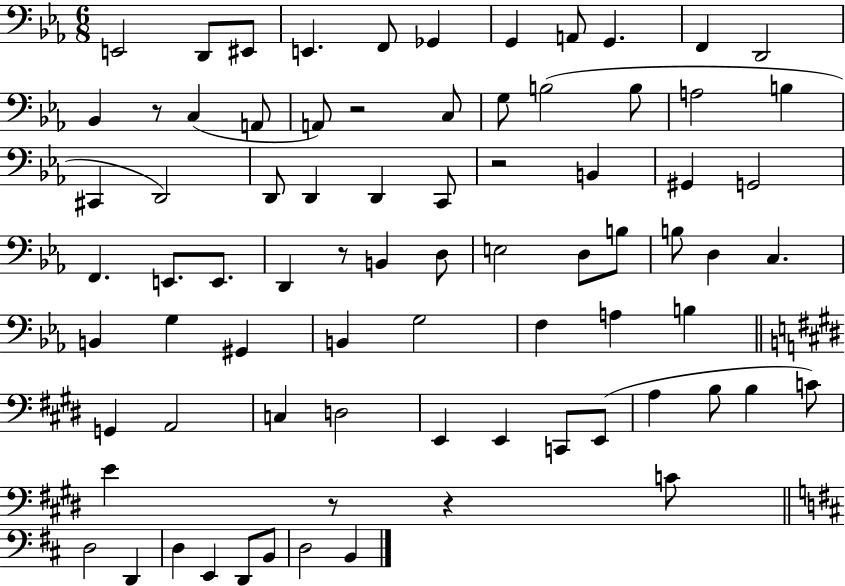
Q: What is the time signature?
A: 6/8